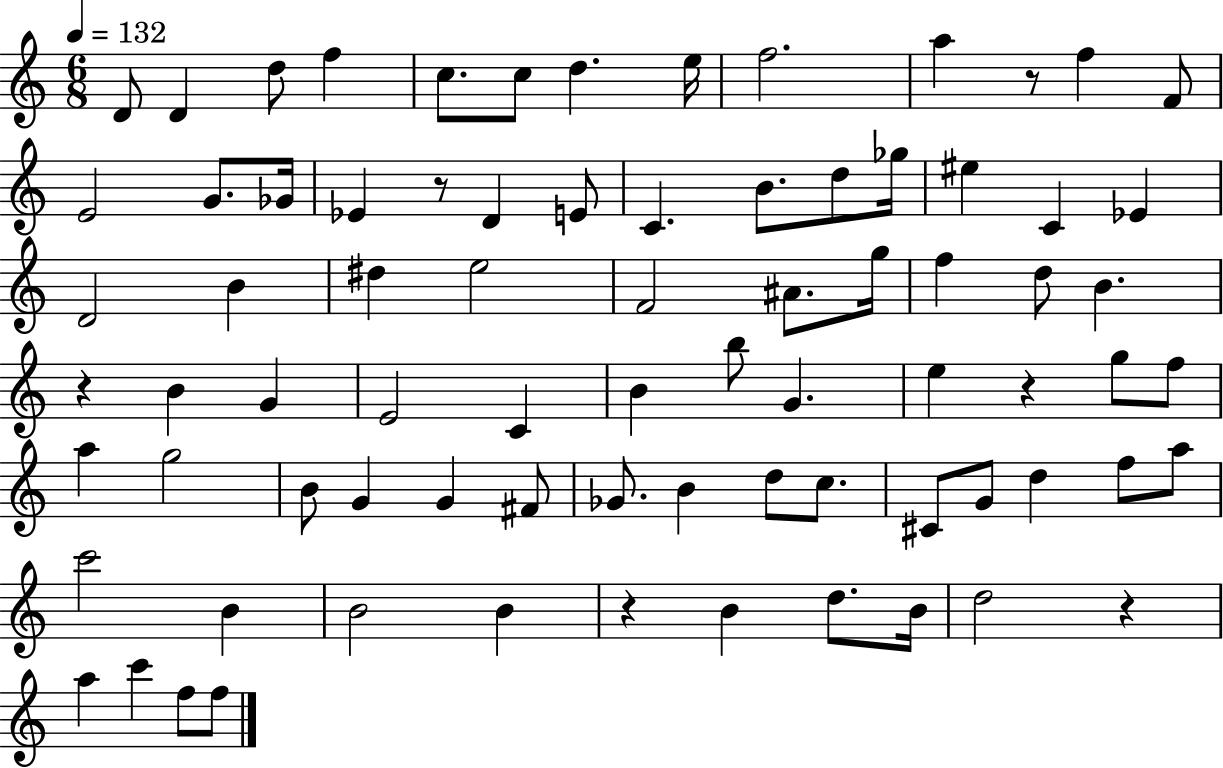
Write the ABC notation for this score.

X:1
T:
M:6/8
L:1/8
Q:1/4=132
K:C
D D2 d f2 | c3/2 c d3 e/2 | f6 | a2 z f2 F |
E4 G3/2 _G/2 | _E2 z D2 =E | C3 B3/2 d _g/2 | ^e2 C2 _E2 |
D4 B2 | ^d2 e4 | F4 ^A3/2 g/2 | f2 d B3 |
z2 B2 G2 | E4 C2 | B2 b G3 | e2 z2 g f |
a2 g4 | B G2 G2 ^F | _G3/2 B2 d c3/2 | ^C G d2 f a |
c'4 B2 | B4 B2 | z2 B2 d3/2 B/2 | d4 z2 |
a2 c'2 f f |]